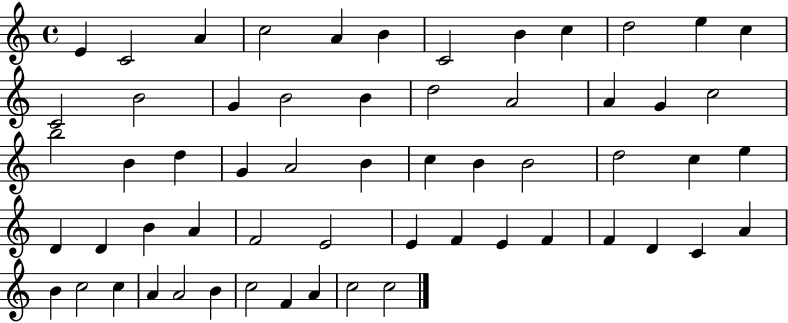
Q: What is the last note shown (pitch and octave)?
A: C5